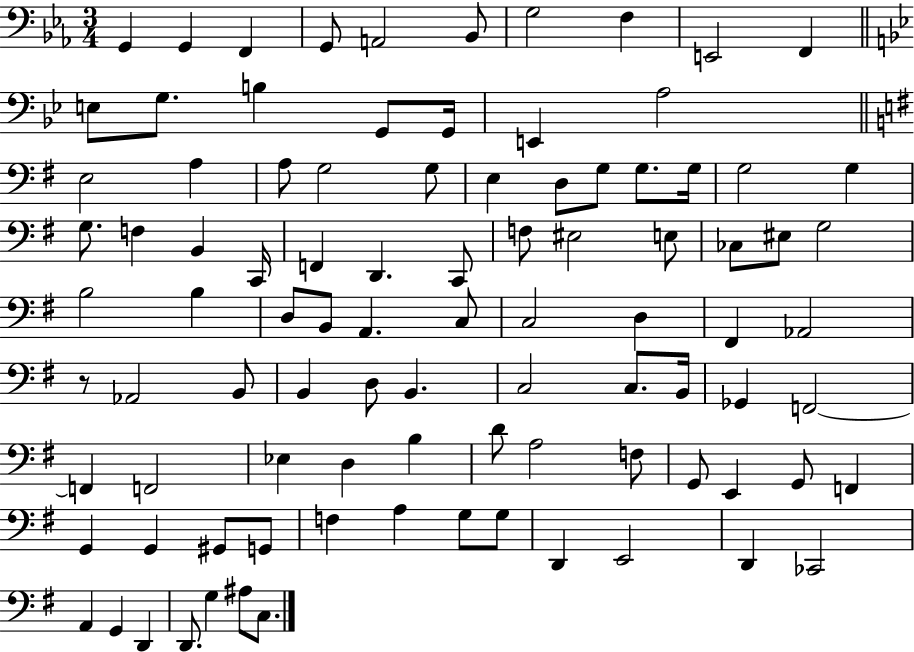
X:1
T:
M:3/4
L:1/8
K:Eb clef=bass
G,,2 G,,2 F,,2 | G,, =A,,4 B,, | G,4 F,2 | =E,,4 F,,2 ||
K:Gm clef=bass
=E, G,3/2 =B,2 G,, G,,/2 | =E,,2 A,4 ||
K:Em clef=bass
E,4 A,2 | A, G,4 G, | E,2 D, G, G,3/2 G,/2 | G,4 G,2 |
G,3/2 =F,2 B,,2 C,,/2 | =F,,2 D,,3 C,, | =F, ^E,4 =E, | _C, ^E, G,4 |
B,4 B,2 | D, B,, A,,3 C, | C,4 D,2 | F,,2 _A,,4 |
z _A,,4 B,, | B,,2 D, B,,3 | C,4 C,3/2 B,,/2 | _G,,2 =F,,4- |
=F,,2 =F,,4 | _E,2 D,2 B,2 | D A,4 =F, | G,, E,,2 G,, =F,,2 |
G,,2 G,,2 ^G,, =G,, | =F,2 A,2 G, G, | D,,2 E,,4 | D,,2 _C,,4 |
A,,2 G,,2 D,,2 | D,,3/2 G,2 ^A, C,3/2 |]